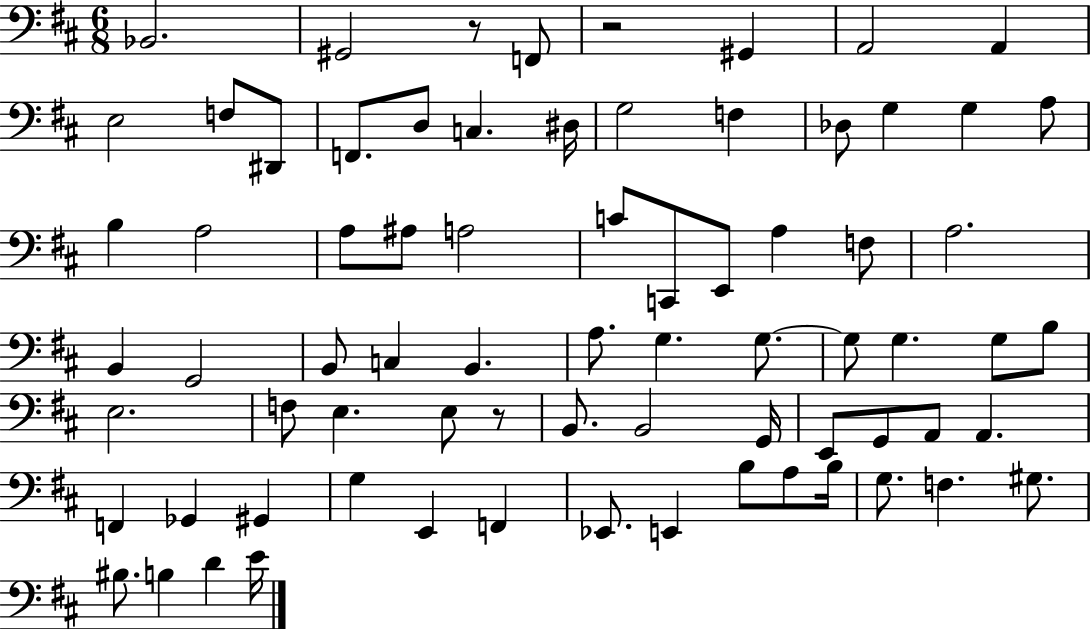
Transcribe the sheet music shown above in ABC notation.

X:1
T:
M:6/8
L:1/8
K:D clef=bass
_B,,6 | ^G,,4 z =F,, | z4 ^G,,2 | A,,4 A,,2 |
E,4 =F, ^D,, | =F,,3/2 D, =C,3 ^D,/2 | G,4 =F,2 | _D, G,2 G,2 A, |
B,2 A,4 | A, ^A, =A,4 | =C =C,, E,, A,2 =F, | A,6 |
B,,2 G,,4 | B,, =C,2 B,,3 | A,3/2 G,3 G,3/2- | G, G,3 G, B, |
E,6 | =F, E,3 E, z | B,,3/2 B,,4 G,,/2 | E,, G,, A,, A,,3 |
=F,,2 _G,,2 ^G,,2 | G,2 E,,2 =F,,2 | _E,,3/2 =E,,2 B, A, B,/2 | G,3/2 =F,3 ^G,3/2 |
^B,3/2 =B,2 D2 E/2 |]